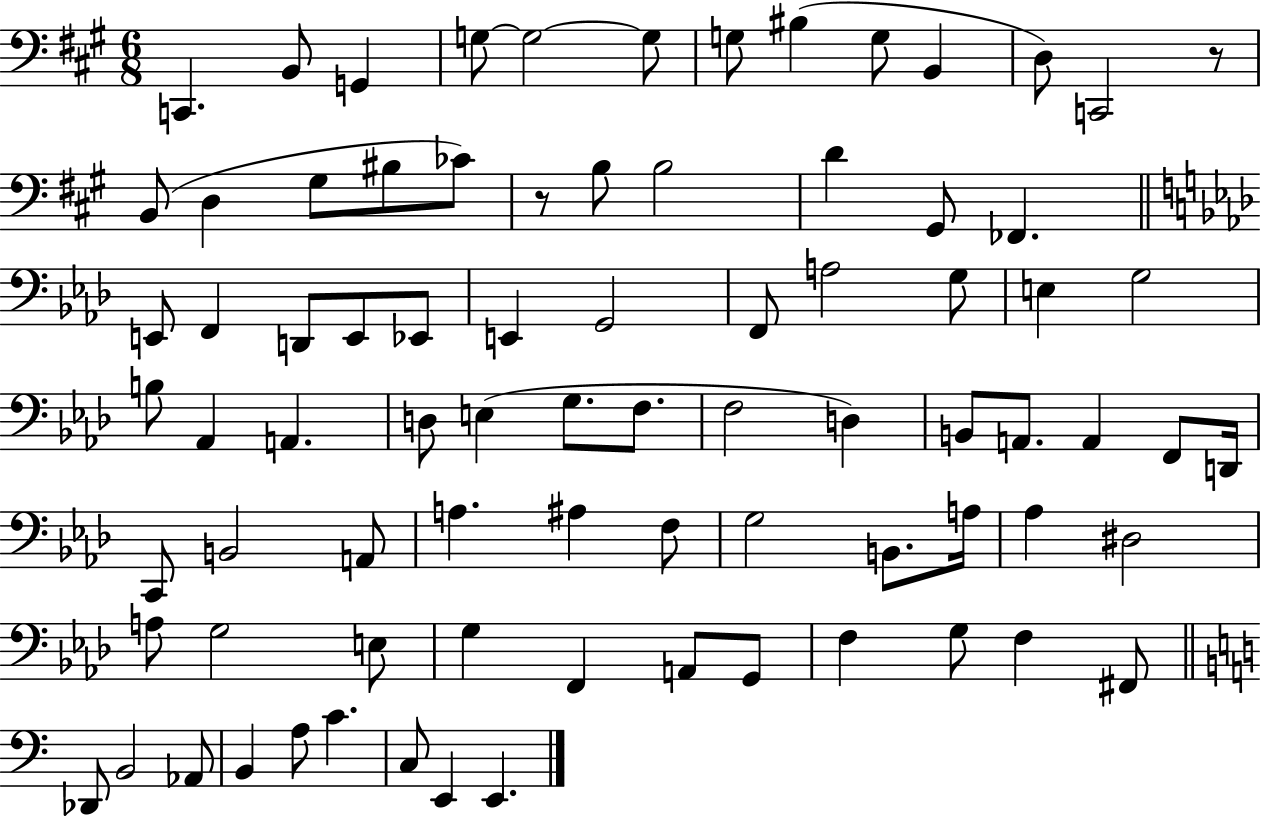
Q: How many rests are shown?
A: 2